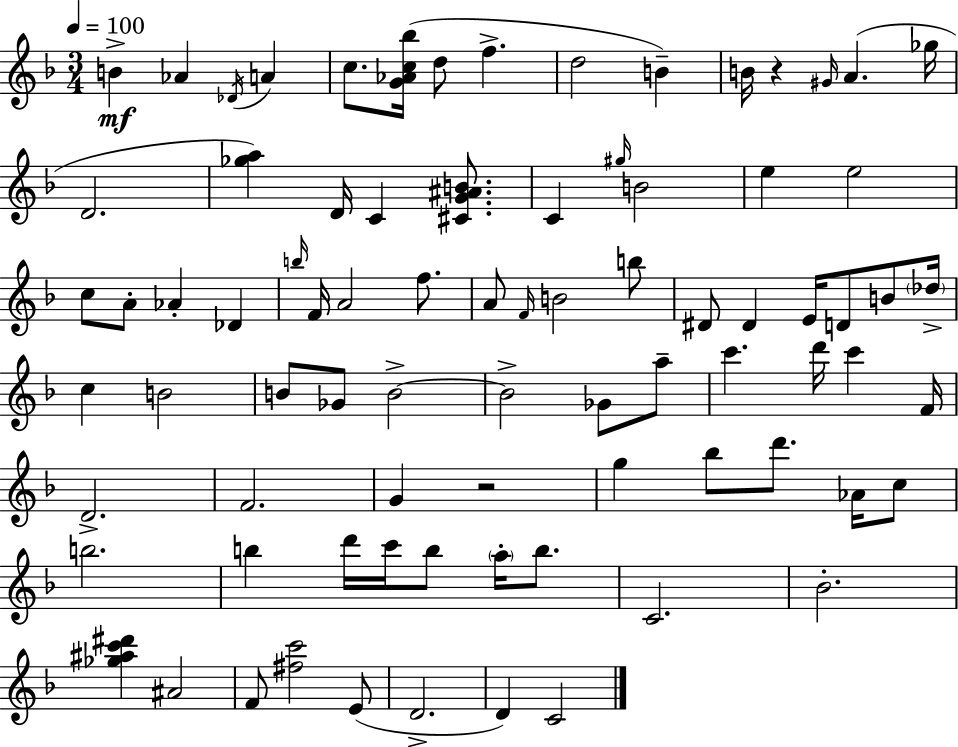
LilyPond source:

{
  \clef treble
  \numericTimeSignature
  \time 3/4
  \key f \major
  \tempo 4 = 100
  b'4->\mf aes'4 \acciaccatura { des'16 } a'4 | c''8. <g' aes' c'' bes''>16( d''8 f''4.-> | d''2 b'4--) | b'16 r4 \grace { gis'16 }( a'4. ges''16 | \break d'2. | <ges'' a''>4) d'16 c'4 <cis' g' ais' b'>8. | c'4 \grace { gis''16 } b'2 | e''4 e''2 | \break c''8 a'8-. aes'4-. des'4 | \grace { b''16 } f'16 a'2 f''8. | a'8 \grace { f'16 } b'2 b''8 | dis'8 dis'4 e'16 d'8 b'8 \parenthesize des''16-> | \break c''4 b'2 | b'8 ges'8 b'2->~ | b'2-> ges'8 a''8-- | c'''4. d'''16 c'''4 f'16 | \break d'2.-> | f'2. | g'4 r2 | g''4 bes''8 d'''8. aes'16 c''8 | \break b''2. | b''4 d'''16 c'''16 b''8 \parenthesize a''16-. b''8. | c'2. | bes'2.-. | \break <ges'' ais'' c''' dis'''>4 ais'2 | f'8 <fis'' c'''>2 e'8( | d'2.-> | d'4) c'2 | \break \bar "|."
}